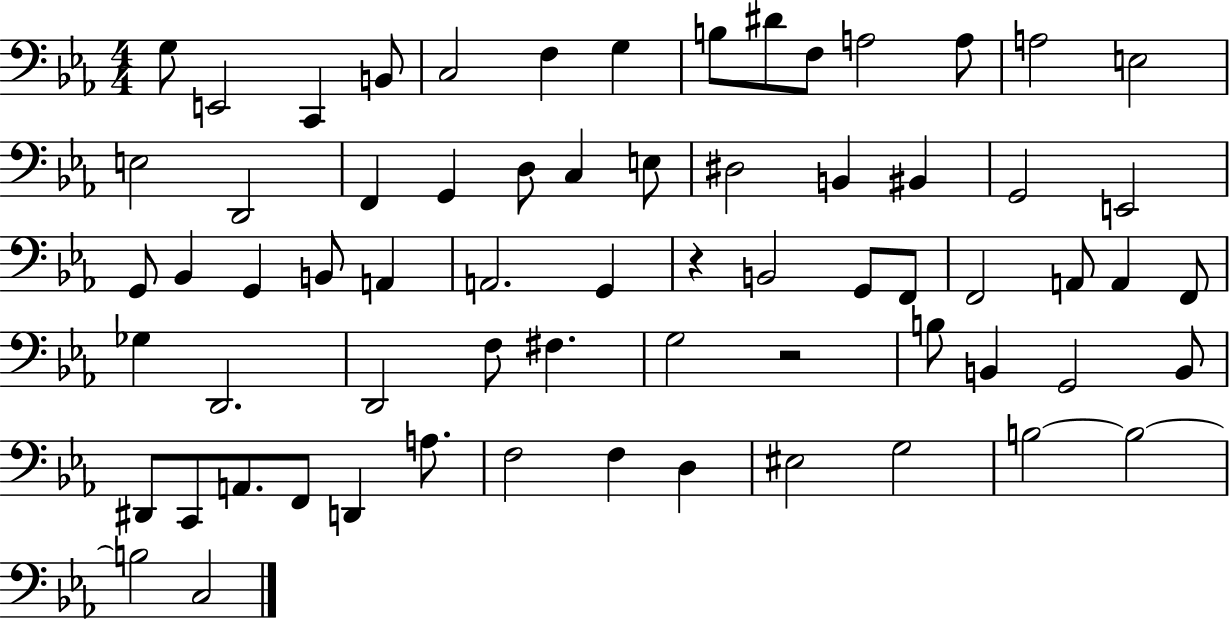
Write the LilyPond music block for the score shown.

{
  \clef bass
  \numericTimeSignature
  \time 4/4
  \key ees \major
  g8 e,2 c,4 b,8 | c2 f4 g4 | b8 dis'8 f8 a2 a8 | a2 e2 | \break e2 d,2 | f,4 g,4 d8 c4 e8 | dis2 b,4 bis,4 | g,2 e,2 | \break g,8 bes,4 g,4 b,8 a,4 | a,2. g,4 | r4 b,2 g,8 f,8 | f,2 a,8 a,4 f,8 | \break ges4 d,2. | d,2 f8 fis4. | g2 r2 | b8 b,4 g,2 b,8 | \break dis,8 c,8 a,8. f,8 d,4 a8. | f2 f4 d4 | eis2 g2 | b2~ b2~ | \break b2 c2 | \bar "|."
}